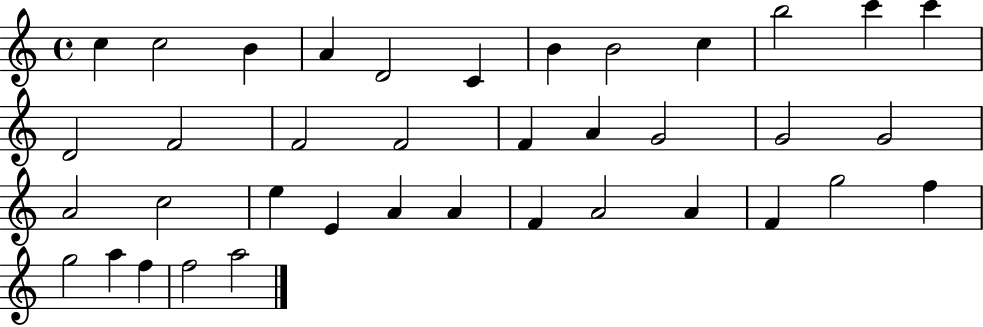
C5/q C5/h B4/q A4/q D4/h C4/q B4/q B4/h C5/q B5/h C6/q C6/q D4/h F4/h F4/h F4/h F4/q A4/q G4/h G4/h G4/h A4/h C5/h E5/q E4/q A4/q A4/q F4/q A4/h A4/q F4/q G5/h F5/q G5/h A5/q F5/q F5/h A5/h